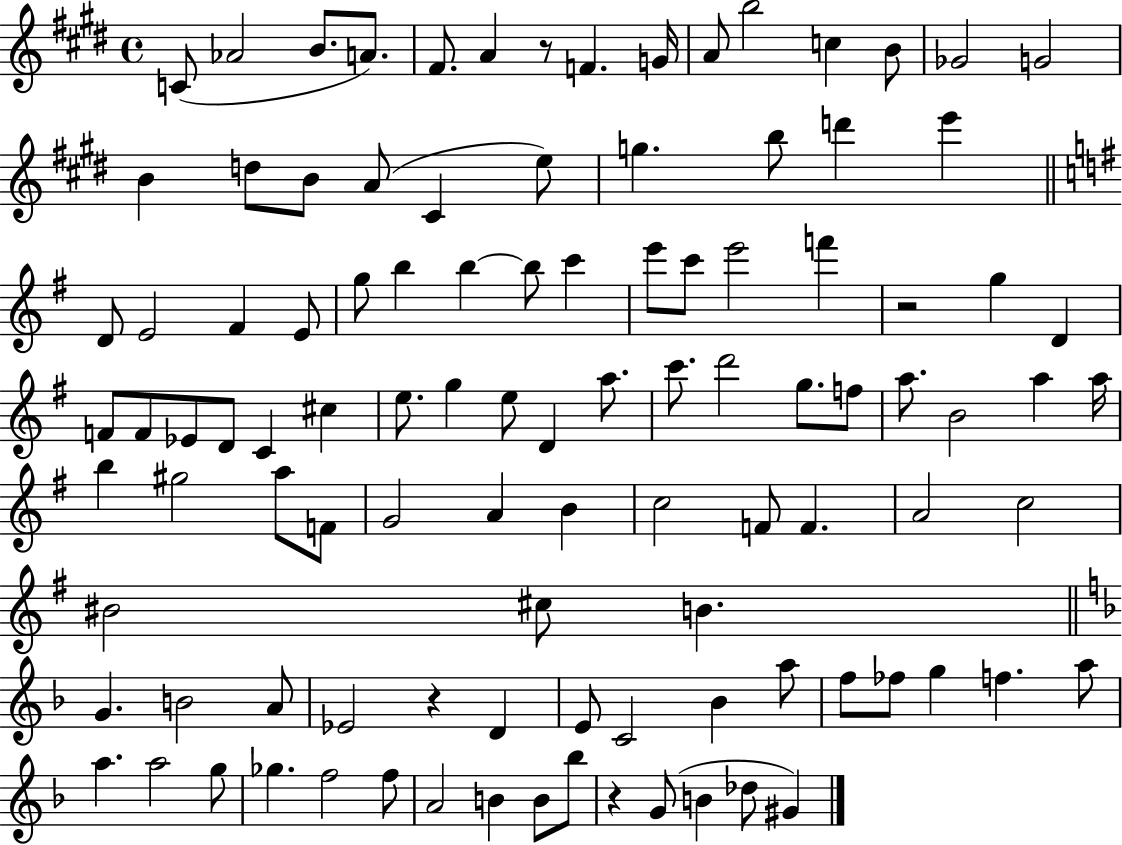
{
  \clef treble
  \time 4/4
  \defaultTimeSignature
  \key e \major
  c'8( aes'2 b'8. a'8.) | fis'8. a'4 r8 f'4. g'16 | a'8 b''2 c''4 b'8 | ges'2 g'2 | \break b'4 d''8 b'8 a'8( cis'4 e''8) | g''4. b''8 d'''4 e'''4 | \bar "||" \break \key g \major d'8 e'2 fis'4 e'8 | g''8 b''4 b''4~ b''8 c'''4 | e'''8 c'''8 e'''2 f'''4 | r2 g''4 d'4 | \break f'8 f'8 ees'8 d'8 c'4 cis''4 | e''8. g''4 e''8 d'4 a''8. | c'''8. d'''2 g''8. f''8 | a''8. b'2 a''4 a''16 | \break b''4 gis''2 a''8 f'8 | g'2 a'4 b'4 | c''2 f'8 f'4. | a'2 c''2 | \break bis'2 cis''8 b'4. | \bar "||" \break \key f \major g'4. b'2 a'8 | ees'2 r4 d'4 | e'8 c'2 bes'4 a''8 | f''8 fes''8 g''4 f''4. a''8 | \break a''4. a''2 g''8 | ges''4. f''2 f''8 | a'2 b'4 b'8 bes''8 | r4 g'8( b'4 des''8 gis'4) | \break \bar "|."
}